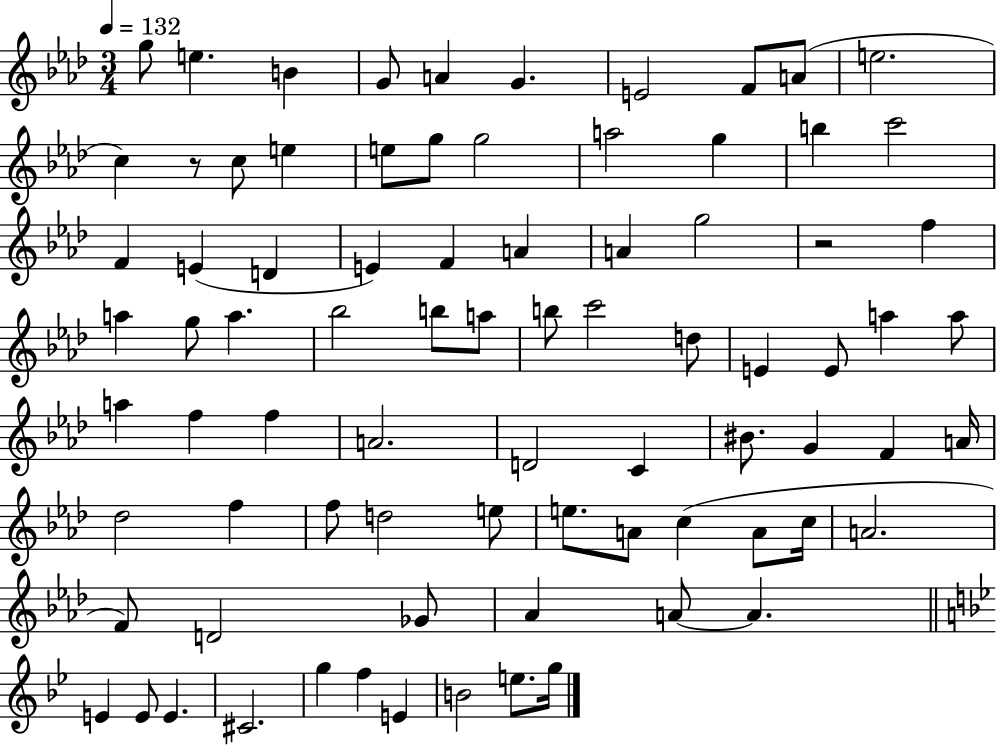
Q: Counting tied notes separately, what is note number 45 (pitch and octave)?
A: F5